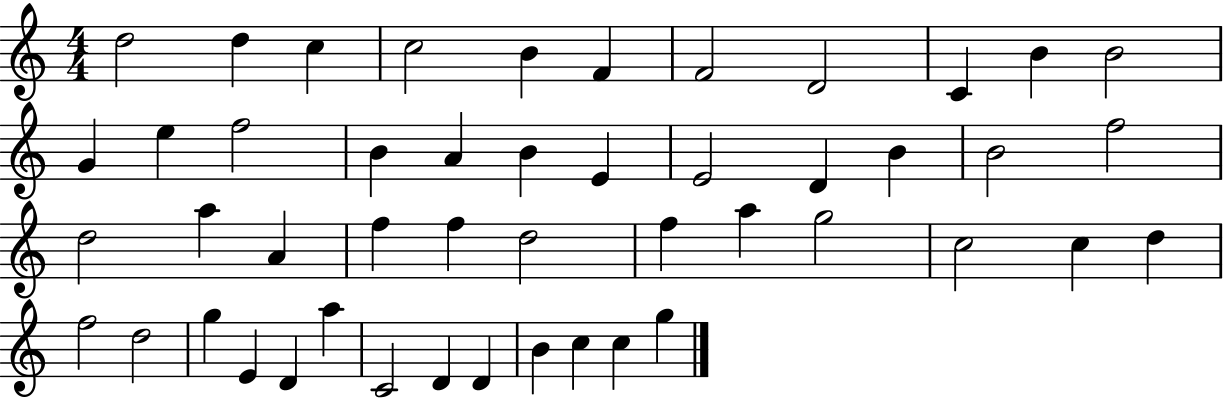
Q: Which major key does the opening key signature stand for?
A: C major